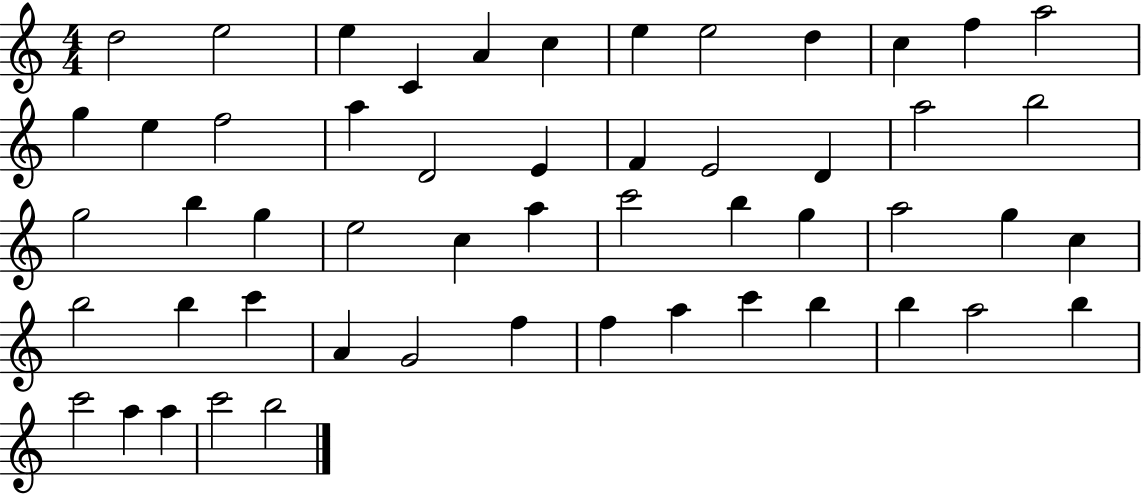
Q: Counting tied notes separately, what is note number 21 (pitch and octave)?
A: D4